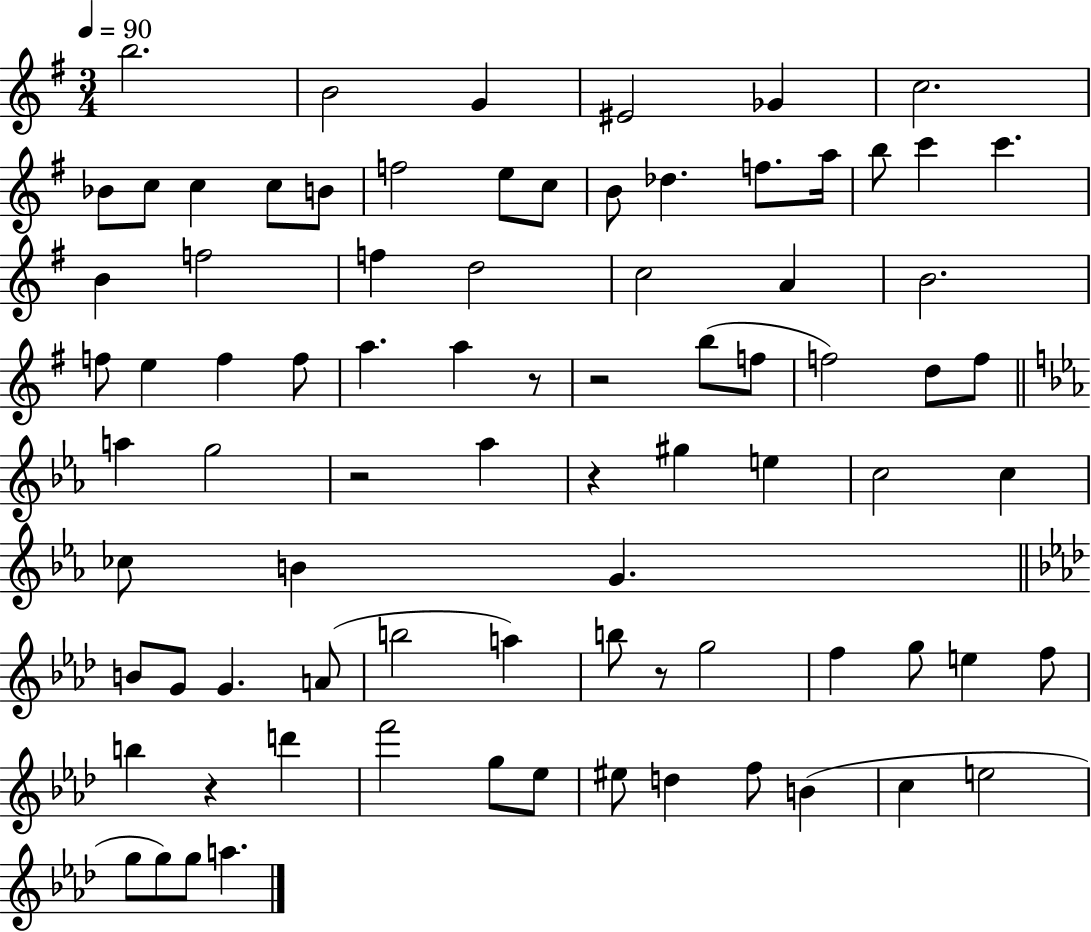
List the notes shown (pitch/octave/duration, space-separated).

B5/h. B4/h G4/q E#4/h Gb4/q C5/h. Bb4/e C5/e C5/q C5/e B4/e F5/h E5/e C5/e B4/e Db5/q. F5/e. A5/s B5/e C6/q C6/q. B4/q F5/h F5/q D5/h C5/h A4/q B4/h. F5/e E5/q F5/q F5/e A5/q. A5/q R/e R/h B5/e F5/e F5/h D5/e F5/e A5/q G5/h R/h Ab5/q R/q G#5/q E5/q C5/h C5/q Cb5/e B4/q G4/q. B4/e G4/e G4/q. A4/e B5/h A5/q B5/e R/e G5/h F5/q G5/e E5/q F5/e B5/q R/q D6/q F6/h G5/e Eb5/e E#5/e D5/q F5/e B4/q C5/q E5/h G5/e G5/e G5/e A5/q.